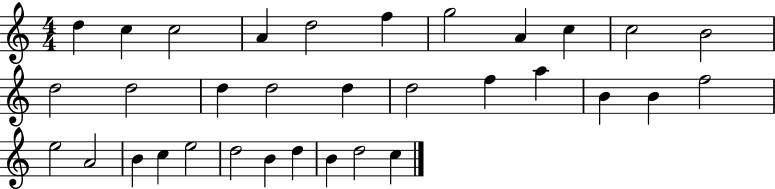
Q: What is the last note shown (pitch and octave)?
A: C5